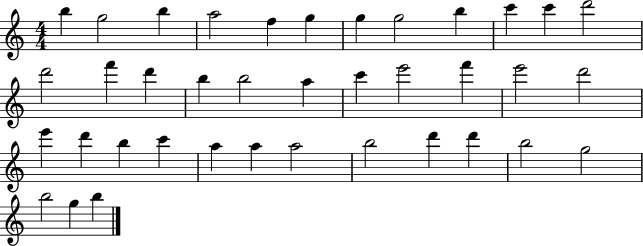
{
  \clef treble
  \numericTimeSignature
  \time 4/4
  \key c \major
  b''4 g''2 b''4 | a''2 f''4 g''4 | g''4 g''2 b''4 | c'''4 c'''4 d'''2 | \break d'''2 f'''4 d'''4 | b''4 b''2 a''4 | c'''4 e'''2 f'''4 | e'''2 d'''2 | \break e'''4 d'''4 b''4 c'''4 | a''4 a''4 a''2 | b''2 d'''4 d'''4 | b''2 g''2 | \break b''2 g''4 b''4 | \bar "|."
}